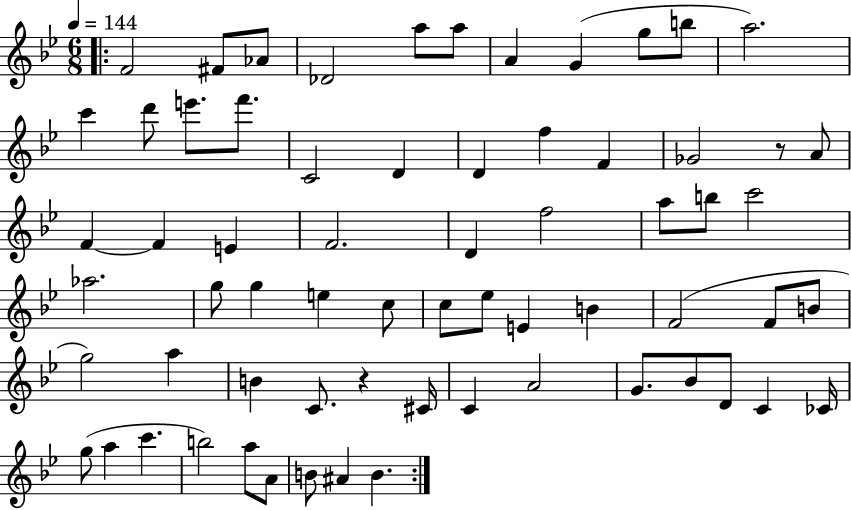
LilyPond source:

{
  \clef treble
  \numericTimeSignature
  \time 6/8
  \key bes \major
  \tempo 4 = 144
  \repeat volta 2 { \bar ".|:" f'2 fis'8 aes'8 | des'2 a''8 a''8 | a'4 g'4( g''8 b''8 | a''2.) | \break c'''4 d'''8 e'''8. f'''8. | c'2 d'4 | d'4 f''4 f'4 | ges'2 r8 a'8 | \break f'4~ f'4 e'4 | f'2. | d'4 f''2 | a''8 b''8 c'''2 | \break aes''2. | g''8 g''4 e''4 c''8 | c''8 ees''8 e'4 b'4 | f'2( f'8 b'8 | \break g''2) a''4 | b'4 c'8. r4 cis'16 | c'4 a'2 | g'8. bes'8 d'8 c'4 ces'16 | \break g''8( a''4 c'''4. | b''2) a''8 a'8 | b'8 ais'4 b'4. | }
}